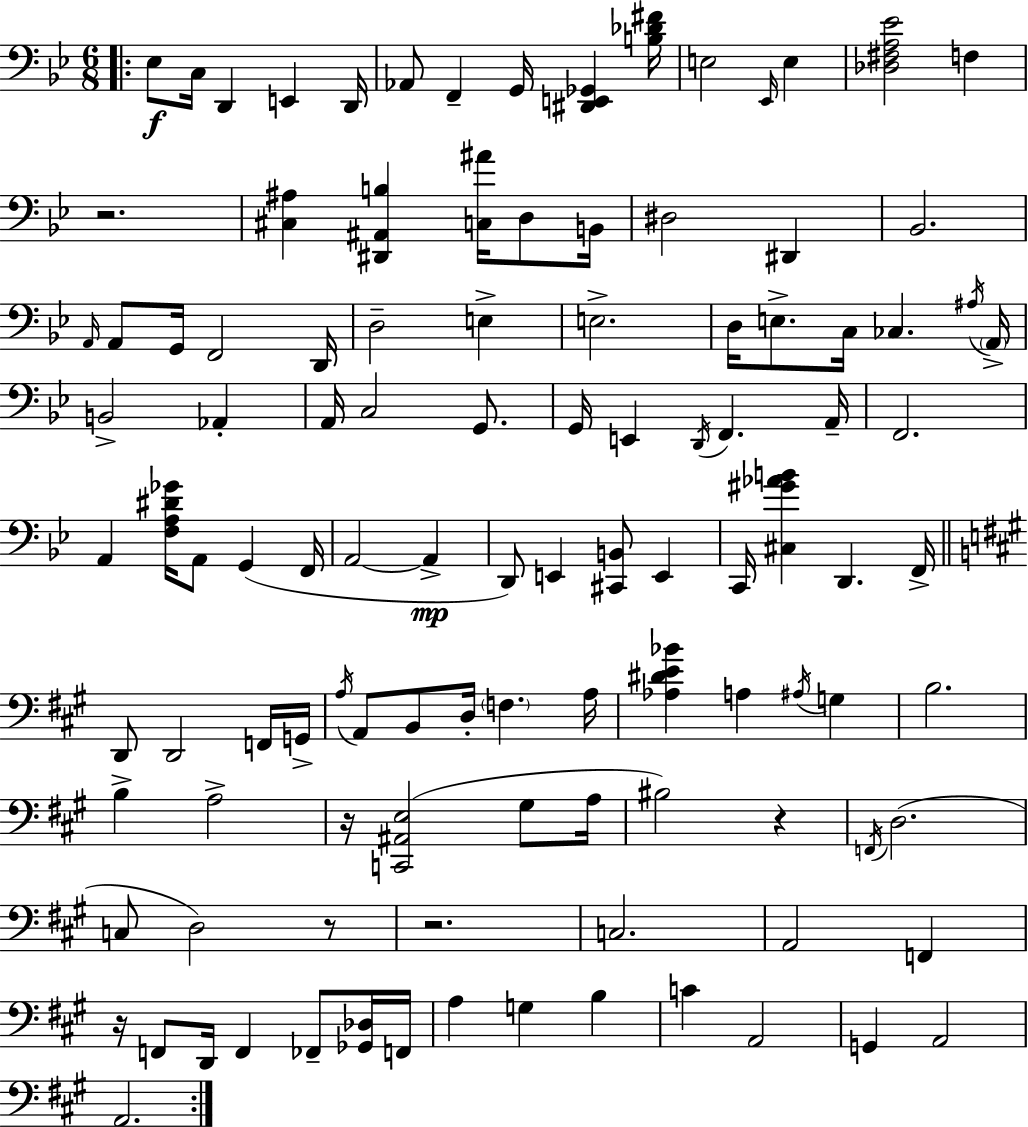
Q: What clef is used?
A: bass